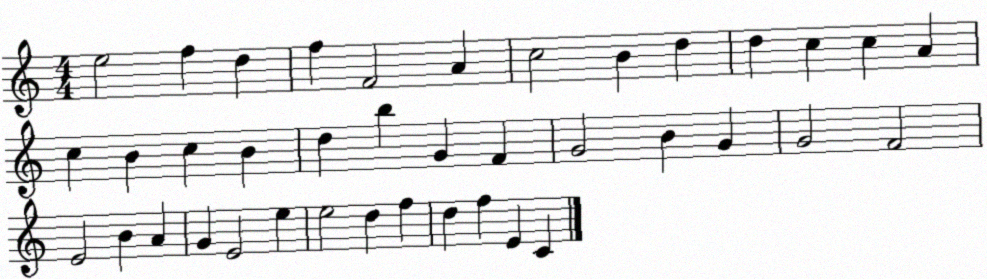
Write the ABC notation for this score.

X:1
T:
M:4/4
L:1/8
K:C
e4 f2 d2 | f2 F4 A2 | c4 B2 d2 | d2 c2 c2 A2 |
c2 B2 c2 B2 | d2 b2 G2 F2 | G4 B2 G2 | G4 F4 |
E4 B2 A2 | G2 E4 e2 | e4 d2 f2 | d2 f2 E2 C2 |]